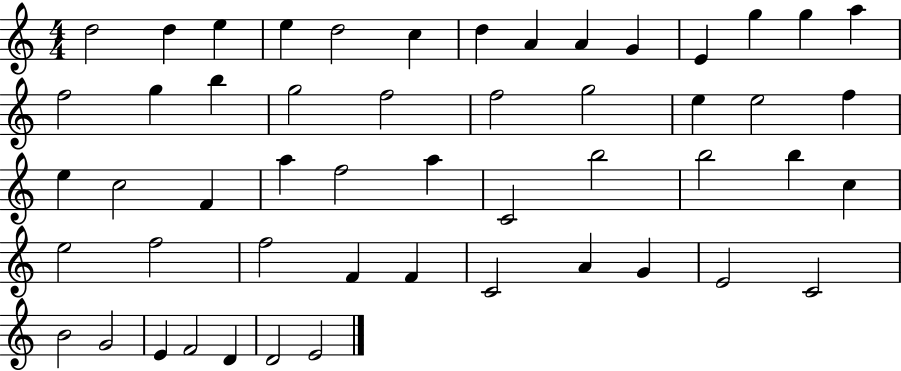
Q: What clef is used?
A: treble